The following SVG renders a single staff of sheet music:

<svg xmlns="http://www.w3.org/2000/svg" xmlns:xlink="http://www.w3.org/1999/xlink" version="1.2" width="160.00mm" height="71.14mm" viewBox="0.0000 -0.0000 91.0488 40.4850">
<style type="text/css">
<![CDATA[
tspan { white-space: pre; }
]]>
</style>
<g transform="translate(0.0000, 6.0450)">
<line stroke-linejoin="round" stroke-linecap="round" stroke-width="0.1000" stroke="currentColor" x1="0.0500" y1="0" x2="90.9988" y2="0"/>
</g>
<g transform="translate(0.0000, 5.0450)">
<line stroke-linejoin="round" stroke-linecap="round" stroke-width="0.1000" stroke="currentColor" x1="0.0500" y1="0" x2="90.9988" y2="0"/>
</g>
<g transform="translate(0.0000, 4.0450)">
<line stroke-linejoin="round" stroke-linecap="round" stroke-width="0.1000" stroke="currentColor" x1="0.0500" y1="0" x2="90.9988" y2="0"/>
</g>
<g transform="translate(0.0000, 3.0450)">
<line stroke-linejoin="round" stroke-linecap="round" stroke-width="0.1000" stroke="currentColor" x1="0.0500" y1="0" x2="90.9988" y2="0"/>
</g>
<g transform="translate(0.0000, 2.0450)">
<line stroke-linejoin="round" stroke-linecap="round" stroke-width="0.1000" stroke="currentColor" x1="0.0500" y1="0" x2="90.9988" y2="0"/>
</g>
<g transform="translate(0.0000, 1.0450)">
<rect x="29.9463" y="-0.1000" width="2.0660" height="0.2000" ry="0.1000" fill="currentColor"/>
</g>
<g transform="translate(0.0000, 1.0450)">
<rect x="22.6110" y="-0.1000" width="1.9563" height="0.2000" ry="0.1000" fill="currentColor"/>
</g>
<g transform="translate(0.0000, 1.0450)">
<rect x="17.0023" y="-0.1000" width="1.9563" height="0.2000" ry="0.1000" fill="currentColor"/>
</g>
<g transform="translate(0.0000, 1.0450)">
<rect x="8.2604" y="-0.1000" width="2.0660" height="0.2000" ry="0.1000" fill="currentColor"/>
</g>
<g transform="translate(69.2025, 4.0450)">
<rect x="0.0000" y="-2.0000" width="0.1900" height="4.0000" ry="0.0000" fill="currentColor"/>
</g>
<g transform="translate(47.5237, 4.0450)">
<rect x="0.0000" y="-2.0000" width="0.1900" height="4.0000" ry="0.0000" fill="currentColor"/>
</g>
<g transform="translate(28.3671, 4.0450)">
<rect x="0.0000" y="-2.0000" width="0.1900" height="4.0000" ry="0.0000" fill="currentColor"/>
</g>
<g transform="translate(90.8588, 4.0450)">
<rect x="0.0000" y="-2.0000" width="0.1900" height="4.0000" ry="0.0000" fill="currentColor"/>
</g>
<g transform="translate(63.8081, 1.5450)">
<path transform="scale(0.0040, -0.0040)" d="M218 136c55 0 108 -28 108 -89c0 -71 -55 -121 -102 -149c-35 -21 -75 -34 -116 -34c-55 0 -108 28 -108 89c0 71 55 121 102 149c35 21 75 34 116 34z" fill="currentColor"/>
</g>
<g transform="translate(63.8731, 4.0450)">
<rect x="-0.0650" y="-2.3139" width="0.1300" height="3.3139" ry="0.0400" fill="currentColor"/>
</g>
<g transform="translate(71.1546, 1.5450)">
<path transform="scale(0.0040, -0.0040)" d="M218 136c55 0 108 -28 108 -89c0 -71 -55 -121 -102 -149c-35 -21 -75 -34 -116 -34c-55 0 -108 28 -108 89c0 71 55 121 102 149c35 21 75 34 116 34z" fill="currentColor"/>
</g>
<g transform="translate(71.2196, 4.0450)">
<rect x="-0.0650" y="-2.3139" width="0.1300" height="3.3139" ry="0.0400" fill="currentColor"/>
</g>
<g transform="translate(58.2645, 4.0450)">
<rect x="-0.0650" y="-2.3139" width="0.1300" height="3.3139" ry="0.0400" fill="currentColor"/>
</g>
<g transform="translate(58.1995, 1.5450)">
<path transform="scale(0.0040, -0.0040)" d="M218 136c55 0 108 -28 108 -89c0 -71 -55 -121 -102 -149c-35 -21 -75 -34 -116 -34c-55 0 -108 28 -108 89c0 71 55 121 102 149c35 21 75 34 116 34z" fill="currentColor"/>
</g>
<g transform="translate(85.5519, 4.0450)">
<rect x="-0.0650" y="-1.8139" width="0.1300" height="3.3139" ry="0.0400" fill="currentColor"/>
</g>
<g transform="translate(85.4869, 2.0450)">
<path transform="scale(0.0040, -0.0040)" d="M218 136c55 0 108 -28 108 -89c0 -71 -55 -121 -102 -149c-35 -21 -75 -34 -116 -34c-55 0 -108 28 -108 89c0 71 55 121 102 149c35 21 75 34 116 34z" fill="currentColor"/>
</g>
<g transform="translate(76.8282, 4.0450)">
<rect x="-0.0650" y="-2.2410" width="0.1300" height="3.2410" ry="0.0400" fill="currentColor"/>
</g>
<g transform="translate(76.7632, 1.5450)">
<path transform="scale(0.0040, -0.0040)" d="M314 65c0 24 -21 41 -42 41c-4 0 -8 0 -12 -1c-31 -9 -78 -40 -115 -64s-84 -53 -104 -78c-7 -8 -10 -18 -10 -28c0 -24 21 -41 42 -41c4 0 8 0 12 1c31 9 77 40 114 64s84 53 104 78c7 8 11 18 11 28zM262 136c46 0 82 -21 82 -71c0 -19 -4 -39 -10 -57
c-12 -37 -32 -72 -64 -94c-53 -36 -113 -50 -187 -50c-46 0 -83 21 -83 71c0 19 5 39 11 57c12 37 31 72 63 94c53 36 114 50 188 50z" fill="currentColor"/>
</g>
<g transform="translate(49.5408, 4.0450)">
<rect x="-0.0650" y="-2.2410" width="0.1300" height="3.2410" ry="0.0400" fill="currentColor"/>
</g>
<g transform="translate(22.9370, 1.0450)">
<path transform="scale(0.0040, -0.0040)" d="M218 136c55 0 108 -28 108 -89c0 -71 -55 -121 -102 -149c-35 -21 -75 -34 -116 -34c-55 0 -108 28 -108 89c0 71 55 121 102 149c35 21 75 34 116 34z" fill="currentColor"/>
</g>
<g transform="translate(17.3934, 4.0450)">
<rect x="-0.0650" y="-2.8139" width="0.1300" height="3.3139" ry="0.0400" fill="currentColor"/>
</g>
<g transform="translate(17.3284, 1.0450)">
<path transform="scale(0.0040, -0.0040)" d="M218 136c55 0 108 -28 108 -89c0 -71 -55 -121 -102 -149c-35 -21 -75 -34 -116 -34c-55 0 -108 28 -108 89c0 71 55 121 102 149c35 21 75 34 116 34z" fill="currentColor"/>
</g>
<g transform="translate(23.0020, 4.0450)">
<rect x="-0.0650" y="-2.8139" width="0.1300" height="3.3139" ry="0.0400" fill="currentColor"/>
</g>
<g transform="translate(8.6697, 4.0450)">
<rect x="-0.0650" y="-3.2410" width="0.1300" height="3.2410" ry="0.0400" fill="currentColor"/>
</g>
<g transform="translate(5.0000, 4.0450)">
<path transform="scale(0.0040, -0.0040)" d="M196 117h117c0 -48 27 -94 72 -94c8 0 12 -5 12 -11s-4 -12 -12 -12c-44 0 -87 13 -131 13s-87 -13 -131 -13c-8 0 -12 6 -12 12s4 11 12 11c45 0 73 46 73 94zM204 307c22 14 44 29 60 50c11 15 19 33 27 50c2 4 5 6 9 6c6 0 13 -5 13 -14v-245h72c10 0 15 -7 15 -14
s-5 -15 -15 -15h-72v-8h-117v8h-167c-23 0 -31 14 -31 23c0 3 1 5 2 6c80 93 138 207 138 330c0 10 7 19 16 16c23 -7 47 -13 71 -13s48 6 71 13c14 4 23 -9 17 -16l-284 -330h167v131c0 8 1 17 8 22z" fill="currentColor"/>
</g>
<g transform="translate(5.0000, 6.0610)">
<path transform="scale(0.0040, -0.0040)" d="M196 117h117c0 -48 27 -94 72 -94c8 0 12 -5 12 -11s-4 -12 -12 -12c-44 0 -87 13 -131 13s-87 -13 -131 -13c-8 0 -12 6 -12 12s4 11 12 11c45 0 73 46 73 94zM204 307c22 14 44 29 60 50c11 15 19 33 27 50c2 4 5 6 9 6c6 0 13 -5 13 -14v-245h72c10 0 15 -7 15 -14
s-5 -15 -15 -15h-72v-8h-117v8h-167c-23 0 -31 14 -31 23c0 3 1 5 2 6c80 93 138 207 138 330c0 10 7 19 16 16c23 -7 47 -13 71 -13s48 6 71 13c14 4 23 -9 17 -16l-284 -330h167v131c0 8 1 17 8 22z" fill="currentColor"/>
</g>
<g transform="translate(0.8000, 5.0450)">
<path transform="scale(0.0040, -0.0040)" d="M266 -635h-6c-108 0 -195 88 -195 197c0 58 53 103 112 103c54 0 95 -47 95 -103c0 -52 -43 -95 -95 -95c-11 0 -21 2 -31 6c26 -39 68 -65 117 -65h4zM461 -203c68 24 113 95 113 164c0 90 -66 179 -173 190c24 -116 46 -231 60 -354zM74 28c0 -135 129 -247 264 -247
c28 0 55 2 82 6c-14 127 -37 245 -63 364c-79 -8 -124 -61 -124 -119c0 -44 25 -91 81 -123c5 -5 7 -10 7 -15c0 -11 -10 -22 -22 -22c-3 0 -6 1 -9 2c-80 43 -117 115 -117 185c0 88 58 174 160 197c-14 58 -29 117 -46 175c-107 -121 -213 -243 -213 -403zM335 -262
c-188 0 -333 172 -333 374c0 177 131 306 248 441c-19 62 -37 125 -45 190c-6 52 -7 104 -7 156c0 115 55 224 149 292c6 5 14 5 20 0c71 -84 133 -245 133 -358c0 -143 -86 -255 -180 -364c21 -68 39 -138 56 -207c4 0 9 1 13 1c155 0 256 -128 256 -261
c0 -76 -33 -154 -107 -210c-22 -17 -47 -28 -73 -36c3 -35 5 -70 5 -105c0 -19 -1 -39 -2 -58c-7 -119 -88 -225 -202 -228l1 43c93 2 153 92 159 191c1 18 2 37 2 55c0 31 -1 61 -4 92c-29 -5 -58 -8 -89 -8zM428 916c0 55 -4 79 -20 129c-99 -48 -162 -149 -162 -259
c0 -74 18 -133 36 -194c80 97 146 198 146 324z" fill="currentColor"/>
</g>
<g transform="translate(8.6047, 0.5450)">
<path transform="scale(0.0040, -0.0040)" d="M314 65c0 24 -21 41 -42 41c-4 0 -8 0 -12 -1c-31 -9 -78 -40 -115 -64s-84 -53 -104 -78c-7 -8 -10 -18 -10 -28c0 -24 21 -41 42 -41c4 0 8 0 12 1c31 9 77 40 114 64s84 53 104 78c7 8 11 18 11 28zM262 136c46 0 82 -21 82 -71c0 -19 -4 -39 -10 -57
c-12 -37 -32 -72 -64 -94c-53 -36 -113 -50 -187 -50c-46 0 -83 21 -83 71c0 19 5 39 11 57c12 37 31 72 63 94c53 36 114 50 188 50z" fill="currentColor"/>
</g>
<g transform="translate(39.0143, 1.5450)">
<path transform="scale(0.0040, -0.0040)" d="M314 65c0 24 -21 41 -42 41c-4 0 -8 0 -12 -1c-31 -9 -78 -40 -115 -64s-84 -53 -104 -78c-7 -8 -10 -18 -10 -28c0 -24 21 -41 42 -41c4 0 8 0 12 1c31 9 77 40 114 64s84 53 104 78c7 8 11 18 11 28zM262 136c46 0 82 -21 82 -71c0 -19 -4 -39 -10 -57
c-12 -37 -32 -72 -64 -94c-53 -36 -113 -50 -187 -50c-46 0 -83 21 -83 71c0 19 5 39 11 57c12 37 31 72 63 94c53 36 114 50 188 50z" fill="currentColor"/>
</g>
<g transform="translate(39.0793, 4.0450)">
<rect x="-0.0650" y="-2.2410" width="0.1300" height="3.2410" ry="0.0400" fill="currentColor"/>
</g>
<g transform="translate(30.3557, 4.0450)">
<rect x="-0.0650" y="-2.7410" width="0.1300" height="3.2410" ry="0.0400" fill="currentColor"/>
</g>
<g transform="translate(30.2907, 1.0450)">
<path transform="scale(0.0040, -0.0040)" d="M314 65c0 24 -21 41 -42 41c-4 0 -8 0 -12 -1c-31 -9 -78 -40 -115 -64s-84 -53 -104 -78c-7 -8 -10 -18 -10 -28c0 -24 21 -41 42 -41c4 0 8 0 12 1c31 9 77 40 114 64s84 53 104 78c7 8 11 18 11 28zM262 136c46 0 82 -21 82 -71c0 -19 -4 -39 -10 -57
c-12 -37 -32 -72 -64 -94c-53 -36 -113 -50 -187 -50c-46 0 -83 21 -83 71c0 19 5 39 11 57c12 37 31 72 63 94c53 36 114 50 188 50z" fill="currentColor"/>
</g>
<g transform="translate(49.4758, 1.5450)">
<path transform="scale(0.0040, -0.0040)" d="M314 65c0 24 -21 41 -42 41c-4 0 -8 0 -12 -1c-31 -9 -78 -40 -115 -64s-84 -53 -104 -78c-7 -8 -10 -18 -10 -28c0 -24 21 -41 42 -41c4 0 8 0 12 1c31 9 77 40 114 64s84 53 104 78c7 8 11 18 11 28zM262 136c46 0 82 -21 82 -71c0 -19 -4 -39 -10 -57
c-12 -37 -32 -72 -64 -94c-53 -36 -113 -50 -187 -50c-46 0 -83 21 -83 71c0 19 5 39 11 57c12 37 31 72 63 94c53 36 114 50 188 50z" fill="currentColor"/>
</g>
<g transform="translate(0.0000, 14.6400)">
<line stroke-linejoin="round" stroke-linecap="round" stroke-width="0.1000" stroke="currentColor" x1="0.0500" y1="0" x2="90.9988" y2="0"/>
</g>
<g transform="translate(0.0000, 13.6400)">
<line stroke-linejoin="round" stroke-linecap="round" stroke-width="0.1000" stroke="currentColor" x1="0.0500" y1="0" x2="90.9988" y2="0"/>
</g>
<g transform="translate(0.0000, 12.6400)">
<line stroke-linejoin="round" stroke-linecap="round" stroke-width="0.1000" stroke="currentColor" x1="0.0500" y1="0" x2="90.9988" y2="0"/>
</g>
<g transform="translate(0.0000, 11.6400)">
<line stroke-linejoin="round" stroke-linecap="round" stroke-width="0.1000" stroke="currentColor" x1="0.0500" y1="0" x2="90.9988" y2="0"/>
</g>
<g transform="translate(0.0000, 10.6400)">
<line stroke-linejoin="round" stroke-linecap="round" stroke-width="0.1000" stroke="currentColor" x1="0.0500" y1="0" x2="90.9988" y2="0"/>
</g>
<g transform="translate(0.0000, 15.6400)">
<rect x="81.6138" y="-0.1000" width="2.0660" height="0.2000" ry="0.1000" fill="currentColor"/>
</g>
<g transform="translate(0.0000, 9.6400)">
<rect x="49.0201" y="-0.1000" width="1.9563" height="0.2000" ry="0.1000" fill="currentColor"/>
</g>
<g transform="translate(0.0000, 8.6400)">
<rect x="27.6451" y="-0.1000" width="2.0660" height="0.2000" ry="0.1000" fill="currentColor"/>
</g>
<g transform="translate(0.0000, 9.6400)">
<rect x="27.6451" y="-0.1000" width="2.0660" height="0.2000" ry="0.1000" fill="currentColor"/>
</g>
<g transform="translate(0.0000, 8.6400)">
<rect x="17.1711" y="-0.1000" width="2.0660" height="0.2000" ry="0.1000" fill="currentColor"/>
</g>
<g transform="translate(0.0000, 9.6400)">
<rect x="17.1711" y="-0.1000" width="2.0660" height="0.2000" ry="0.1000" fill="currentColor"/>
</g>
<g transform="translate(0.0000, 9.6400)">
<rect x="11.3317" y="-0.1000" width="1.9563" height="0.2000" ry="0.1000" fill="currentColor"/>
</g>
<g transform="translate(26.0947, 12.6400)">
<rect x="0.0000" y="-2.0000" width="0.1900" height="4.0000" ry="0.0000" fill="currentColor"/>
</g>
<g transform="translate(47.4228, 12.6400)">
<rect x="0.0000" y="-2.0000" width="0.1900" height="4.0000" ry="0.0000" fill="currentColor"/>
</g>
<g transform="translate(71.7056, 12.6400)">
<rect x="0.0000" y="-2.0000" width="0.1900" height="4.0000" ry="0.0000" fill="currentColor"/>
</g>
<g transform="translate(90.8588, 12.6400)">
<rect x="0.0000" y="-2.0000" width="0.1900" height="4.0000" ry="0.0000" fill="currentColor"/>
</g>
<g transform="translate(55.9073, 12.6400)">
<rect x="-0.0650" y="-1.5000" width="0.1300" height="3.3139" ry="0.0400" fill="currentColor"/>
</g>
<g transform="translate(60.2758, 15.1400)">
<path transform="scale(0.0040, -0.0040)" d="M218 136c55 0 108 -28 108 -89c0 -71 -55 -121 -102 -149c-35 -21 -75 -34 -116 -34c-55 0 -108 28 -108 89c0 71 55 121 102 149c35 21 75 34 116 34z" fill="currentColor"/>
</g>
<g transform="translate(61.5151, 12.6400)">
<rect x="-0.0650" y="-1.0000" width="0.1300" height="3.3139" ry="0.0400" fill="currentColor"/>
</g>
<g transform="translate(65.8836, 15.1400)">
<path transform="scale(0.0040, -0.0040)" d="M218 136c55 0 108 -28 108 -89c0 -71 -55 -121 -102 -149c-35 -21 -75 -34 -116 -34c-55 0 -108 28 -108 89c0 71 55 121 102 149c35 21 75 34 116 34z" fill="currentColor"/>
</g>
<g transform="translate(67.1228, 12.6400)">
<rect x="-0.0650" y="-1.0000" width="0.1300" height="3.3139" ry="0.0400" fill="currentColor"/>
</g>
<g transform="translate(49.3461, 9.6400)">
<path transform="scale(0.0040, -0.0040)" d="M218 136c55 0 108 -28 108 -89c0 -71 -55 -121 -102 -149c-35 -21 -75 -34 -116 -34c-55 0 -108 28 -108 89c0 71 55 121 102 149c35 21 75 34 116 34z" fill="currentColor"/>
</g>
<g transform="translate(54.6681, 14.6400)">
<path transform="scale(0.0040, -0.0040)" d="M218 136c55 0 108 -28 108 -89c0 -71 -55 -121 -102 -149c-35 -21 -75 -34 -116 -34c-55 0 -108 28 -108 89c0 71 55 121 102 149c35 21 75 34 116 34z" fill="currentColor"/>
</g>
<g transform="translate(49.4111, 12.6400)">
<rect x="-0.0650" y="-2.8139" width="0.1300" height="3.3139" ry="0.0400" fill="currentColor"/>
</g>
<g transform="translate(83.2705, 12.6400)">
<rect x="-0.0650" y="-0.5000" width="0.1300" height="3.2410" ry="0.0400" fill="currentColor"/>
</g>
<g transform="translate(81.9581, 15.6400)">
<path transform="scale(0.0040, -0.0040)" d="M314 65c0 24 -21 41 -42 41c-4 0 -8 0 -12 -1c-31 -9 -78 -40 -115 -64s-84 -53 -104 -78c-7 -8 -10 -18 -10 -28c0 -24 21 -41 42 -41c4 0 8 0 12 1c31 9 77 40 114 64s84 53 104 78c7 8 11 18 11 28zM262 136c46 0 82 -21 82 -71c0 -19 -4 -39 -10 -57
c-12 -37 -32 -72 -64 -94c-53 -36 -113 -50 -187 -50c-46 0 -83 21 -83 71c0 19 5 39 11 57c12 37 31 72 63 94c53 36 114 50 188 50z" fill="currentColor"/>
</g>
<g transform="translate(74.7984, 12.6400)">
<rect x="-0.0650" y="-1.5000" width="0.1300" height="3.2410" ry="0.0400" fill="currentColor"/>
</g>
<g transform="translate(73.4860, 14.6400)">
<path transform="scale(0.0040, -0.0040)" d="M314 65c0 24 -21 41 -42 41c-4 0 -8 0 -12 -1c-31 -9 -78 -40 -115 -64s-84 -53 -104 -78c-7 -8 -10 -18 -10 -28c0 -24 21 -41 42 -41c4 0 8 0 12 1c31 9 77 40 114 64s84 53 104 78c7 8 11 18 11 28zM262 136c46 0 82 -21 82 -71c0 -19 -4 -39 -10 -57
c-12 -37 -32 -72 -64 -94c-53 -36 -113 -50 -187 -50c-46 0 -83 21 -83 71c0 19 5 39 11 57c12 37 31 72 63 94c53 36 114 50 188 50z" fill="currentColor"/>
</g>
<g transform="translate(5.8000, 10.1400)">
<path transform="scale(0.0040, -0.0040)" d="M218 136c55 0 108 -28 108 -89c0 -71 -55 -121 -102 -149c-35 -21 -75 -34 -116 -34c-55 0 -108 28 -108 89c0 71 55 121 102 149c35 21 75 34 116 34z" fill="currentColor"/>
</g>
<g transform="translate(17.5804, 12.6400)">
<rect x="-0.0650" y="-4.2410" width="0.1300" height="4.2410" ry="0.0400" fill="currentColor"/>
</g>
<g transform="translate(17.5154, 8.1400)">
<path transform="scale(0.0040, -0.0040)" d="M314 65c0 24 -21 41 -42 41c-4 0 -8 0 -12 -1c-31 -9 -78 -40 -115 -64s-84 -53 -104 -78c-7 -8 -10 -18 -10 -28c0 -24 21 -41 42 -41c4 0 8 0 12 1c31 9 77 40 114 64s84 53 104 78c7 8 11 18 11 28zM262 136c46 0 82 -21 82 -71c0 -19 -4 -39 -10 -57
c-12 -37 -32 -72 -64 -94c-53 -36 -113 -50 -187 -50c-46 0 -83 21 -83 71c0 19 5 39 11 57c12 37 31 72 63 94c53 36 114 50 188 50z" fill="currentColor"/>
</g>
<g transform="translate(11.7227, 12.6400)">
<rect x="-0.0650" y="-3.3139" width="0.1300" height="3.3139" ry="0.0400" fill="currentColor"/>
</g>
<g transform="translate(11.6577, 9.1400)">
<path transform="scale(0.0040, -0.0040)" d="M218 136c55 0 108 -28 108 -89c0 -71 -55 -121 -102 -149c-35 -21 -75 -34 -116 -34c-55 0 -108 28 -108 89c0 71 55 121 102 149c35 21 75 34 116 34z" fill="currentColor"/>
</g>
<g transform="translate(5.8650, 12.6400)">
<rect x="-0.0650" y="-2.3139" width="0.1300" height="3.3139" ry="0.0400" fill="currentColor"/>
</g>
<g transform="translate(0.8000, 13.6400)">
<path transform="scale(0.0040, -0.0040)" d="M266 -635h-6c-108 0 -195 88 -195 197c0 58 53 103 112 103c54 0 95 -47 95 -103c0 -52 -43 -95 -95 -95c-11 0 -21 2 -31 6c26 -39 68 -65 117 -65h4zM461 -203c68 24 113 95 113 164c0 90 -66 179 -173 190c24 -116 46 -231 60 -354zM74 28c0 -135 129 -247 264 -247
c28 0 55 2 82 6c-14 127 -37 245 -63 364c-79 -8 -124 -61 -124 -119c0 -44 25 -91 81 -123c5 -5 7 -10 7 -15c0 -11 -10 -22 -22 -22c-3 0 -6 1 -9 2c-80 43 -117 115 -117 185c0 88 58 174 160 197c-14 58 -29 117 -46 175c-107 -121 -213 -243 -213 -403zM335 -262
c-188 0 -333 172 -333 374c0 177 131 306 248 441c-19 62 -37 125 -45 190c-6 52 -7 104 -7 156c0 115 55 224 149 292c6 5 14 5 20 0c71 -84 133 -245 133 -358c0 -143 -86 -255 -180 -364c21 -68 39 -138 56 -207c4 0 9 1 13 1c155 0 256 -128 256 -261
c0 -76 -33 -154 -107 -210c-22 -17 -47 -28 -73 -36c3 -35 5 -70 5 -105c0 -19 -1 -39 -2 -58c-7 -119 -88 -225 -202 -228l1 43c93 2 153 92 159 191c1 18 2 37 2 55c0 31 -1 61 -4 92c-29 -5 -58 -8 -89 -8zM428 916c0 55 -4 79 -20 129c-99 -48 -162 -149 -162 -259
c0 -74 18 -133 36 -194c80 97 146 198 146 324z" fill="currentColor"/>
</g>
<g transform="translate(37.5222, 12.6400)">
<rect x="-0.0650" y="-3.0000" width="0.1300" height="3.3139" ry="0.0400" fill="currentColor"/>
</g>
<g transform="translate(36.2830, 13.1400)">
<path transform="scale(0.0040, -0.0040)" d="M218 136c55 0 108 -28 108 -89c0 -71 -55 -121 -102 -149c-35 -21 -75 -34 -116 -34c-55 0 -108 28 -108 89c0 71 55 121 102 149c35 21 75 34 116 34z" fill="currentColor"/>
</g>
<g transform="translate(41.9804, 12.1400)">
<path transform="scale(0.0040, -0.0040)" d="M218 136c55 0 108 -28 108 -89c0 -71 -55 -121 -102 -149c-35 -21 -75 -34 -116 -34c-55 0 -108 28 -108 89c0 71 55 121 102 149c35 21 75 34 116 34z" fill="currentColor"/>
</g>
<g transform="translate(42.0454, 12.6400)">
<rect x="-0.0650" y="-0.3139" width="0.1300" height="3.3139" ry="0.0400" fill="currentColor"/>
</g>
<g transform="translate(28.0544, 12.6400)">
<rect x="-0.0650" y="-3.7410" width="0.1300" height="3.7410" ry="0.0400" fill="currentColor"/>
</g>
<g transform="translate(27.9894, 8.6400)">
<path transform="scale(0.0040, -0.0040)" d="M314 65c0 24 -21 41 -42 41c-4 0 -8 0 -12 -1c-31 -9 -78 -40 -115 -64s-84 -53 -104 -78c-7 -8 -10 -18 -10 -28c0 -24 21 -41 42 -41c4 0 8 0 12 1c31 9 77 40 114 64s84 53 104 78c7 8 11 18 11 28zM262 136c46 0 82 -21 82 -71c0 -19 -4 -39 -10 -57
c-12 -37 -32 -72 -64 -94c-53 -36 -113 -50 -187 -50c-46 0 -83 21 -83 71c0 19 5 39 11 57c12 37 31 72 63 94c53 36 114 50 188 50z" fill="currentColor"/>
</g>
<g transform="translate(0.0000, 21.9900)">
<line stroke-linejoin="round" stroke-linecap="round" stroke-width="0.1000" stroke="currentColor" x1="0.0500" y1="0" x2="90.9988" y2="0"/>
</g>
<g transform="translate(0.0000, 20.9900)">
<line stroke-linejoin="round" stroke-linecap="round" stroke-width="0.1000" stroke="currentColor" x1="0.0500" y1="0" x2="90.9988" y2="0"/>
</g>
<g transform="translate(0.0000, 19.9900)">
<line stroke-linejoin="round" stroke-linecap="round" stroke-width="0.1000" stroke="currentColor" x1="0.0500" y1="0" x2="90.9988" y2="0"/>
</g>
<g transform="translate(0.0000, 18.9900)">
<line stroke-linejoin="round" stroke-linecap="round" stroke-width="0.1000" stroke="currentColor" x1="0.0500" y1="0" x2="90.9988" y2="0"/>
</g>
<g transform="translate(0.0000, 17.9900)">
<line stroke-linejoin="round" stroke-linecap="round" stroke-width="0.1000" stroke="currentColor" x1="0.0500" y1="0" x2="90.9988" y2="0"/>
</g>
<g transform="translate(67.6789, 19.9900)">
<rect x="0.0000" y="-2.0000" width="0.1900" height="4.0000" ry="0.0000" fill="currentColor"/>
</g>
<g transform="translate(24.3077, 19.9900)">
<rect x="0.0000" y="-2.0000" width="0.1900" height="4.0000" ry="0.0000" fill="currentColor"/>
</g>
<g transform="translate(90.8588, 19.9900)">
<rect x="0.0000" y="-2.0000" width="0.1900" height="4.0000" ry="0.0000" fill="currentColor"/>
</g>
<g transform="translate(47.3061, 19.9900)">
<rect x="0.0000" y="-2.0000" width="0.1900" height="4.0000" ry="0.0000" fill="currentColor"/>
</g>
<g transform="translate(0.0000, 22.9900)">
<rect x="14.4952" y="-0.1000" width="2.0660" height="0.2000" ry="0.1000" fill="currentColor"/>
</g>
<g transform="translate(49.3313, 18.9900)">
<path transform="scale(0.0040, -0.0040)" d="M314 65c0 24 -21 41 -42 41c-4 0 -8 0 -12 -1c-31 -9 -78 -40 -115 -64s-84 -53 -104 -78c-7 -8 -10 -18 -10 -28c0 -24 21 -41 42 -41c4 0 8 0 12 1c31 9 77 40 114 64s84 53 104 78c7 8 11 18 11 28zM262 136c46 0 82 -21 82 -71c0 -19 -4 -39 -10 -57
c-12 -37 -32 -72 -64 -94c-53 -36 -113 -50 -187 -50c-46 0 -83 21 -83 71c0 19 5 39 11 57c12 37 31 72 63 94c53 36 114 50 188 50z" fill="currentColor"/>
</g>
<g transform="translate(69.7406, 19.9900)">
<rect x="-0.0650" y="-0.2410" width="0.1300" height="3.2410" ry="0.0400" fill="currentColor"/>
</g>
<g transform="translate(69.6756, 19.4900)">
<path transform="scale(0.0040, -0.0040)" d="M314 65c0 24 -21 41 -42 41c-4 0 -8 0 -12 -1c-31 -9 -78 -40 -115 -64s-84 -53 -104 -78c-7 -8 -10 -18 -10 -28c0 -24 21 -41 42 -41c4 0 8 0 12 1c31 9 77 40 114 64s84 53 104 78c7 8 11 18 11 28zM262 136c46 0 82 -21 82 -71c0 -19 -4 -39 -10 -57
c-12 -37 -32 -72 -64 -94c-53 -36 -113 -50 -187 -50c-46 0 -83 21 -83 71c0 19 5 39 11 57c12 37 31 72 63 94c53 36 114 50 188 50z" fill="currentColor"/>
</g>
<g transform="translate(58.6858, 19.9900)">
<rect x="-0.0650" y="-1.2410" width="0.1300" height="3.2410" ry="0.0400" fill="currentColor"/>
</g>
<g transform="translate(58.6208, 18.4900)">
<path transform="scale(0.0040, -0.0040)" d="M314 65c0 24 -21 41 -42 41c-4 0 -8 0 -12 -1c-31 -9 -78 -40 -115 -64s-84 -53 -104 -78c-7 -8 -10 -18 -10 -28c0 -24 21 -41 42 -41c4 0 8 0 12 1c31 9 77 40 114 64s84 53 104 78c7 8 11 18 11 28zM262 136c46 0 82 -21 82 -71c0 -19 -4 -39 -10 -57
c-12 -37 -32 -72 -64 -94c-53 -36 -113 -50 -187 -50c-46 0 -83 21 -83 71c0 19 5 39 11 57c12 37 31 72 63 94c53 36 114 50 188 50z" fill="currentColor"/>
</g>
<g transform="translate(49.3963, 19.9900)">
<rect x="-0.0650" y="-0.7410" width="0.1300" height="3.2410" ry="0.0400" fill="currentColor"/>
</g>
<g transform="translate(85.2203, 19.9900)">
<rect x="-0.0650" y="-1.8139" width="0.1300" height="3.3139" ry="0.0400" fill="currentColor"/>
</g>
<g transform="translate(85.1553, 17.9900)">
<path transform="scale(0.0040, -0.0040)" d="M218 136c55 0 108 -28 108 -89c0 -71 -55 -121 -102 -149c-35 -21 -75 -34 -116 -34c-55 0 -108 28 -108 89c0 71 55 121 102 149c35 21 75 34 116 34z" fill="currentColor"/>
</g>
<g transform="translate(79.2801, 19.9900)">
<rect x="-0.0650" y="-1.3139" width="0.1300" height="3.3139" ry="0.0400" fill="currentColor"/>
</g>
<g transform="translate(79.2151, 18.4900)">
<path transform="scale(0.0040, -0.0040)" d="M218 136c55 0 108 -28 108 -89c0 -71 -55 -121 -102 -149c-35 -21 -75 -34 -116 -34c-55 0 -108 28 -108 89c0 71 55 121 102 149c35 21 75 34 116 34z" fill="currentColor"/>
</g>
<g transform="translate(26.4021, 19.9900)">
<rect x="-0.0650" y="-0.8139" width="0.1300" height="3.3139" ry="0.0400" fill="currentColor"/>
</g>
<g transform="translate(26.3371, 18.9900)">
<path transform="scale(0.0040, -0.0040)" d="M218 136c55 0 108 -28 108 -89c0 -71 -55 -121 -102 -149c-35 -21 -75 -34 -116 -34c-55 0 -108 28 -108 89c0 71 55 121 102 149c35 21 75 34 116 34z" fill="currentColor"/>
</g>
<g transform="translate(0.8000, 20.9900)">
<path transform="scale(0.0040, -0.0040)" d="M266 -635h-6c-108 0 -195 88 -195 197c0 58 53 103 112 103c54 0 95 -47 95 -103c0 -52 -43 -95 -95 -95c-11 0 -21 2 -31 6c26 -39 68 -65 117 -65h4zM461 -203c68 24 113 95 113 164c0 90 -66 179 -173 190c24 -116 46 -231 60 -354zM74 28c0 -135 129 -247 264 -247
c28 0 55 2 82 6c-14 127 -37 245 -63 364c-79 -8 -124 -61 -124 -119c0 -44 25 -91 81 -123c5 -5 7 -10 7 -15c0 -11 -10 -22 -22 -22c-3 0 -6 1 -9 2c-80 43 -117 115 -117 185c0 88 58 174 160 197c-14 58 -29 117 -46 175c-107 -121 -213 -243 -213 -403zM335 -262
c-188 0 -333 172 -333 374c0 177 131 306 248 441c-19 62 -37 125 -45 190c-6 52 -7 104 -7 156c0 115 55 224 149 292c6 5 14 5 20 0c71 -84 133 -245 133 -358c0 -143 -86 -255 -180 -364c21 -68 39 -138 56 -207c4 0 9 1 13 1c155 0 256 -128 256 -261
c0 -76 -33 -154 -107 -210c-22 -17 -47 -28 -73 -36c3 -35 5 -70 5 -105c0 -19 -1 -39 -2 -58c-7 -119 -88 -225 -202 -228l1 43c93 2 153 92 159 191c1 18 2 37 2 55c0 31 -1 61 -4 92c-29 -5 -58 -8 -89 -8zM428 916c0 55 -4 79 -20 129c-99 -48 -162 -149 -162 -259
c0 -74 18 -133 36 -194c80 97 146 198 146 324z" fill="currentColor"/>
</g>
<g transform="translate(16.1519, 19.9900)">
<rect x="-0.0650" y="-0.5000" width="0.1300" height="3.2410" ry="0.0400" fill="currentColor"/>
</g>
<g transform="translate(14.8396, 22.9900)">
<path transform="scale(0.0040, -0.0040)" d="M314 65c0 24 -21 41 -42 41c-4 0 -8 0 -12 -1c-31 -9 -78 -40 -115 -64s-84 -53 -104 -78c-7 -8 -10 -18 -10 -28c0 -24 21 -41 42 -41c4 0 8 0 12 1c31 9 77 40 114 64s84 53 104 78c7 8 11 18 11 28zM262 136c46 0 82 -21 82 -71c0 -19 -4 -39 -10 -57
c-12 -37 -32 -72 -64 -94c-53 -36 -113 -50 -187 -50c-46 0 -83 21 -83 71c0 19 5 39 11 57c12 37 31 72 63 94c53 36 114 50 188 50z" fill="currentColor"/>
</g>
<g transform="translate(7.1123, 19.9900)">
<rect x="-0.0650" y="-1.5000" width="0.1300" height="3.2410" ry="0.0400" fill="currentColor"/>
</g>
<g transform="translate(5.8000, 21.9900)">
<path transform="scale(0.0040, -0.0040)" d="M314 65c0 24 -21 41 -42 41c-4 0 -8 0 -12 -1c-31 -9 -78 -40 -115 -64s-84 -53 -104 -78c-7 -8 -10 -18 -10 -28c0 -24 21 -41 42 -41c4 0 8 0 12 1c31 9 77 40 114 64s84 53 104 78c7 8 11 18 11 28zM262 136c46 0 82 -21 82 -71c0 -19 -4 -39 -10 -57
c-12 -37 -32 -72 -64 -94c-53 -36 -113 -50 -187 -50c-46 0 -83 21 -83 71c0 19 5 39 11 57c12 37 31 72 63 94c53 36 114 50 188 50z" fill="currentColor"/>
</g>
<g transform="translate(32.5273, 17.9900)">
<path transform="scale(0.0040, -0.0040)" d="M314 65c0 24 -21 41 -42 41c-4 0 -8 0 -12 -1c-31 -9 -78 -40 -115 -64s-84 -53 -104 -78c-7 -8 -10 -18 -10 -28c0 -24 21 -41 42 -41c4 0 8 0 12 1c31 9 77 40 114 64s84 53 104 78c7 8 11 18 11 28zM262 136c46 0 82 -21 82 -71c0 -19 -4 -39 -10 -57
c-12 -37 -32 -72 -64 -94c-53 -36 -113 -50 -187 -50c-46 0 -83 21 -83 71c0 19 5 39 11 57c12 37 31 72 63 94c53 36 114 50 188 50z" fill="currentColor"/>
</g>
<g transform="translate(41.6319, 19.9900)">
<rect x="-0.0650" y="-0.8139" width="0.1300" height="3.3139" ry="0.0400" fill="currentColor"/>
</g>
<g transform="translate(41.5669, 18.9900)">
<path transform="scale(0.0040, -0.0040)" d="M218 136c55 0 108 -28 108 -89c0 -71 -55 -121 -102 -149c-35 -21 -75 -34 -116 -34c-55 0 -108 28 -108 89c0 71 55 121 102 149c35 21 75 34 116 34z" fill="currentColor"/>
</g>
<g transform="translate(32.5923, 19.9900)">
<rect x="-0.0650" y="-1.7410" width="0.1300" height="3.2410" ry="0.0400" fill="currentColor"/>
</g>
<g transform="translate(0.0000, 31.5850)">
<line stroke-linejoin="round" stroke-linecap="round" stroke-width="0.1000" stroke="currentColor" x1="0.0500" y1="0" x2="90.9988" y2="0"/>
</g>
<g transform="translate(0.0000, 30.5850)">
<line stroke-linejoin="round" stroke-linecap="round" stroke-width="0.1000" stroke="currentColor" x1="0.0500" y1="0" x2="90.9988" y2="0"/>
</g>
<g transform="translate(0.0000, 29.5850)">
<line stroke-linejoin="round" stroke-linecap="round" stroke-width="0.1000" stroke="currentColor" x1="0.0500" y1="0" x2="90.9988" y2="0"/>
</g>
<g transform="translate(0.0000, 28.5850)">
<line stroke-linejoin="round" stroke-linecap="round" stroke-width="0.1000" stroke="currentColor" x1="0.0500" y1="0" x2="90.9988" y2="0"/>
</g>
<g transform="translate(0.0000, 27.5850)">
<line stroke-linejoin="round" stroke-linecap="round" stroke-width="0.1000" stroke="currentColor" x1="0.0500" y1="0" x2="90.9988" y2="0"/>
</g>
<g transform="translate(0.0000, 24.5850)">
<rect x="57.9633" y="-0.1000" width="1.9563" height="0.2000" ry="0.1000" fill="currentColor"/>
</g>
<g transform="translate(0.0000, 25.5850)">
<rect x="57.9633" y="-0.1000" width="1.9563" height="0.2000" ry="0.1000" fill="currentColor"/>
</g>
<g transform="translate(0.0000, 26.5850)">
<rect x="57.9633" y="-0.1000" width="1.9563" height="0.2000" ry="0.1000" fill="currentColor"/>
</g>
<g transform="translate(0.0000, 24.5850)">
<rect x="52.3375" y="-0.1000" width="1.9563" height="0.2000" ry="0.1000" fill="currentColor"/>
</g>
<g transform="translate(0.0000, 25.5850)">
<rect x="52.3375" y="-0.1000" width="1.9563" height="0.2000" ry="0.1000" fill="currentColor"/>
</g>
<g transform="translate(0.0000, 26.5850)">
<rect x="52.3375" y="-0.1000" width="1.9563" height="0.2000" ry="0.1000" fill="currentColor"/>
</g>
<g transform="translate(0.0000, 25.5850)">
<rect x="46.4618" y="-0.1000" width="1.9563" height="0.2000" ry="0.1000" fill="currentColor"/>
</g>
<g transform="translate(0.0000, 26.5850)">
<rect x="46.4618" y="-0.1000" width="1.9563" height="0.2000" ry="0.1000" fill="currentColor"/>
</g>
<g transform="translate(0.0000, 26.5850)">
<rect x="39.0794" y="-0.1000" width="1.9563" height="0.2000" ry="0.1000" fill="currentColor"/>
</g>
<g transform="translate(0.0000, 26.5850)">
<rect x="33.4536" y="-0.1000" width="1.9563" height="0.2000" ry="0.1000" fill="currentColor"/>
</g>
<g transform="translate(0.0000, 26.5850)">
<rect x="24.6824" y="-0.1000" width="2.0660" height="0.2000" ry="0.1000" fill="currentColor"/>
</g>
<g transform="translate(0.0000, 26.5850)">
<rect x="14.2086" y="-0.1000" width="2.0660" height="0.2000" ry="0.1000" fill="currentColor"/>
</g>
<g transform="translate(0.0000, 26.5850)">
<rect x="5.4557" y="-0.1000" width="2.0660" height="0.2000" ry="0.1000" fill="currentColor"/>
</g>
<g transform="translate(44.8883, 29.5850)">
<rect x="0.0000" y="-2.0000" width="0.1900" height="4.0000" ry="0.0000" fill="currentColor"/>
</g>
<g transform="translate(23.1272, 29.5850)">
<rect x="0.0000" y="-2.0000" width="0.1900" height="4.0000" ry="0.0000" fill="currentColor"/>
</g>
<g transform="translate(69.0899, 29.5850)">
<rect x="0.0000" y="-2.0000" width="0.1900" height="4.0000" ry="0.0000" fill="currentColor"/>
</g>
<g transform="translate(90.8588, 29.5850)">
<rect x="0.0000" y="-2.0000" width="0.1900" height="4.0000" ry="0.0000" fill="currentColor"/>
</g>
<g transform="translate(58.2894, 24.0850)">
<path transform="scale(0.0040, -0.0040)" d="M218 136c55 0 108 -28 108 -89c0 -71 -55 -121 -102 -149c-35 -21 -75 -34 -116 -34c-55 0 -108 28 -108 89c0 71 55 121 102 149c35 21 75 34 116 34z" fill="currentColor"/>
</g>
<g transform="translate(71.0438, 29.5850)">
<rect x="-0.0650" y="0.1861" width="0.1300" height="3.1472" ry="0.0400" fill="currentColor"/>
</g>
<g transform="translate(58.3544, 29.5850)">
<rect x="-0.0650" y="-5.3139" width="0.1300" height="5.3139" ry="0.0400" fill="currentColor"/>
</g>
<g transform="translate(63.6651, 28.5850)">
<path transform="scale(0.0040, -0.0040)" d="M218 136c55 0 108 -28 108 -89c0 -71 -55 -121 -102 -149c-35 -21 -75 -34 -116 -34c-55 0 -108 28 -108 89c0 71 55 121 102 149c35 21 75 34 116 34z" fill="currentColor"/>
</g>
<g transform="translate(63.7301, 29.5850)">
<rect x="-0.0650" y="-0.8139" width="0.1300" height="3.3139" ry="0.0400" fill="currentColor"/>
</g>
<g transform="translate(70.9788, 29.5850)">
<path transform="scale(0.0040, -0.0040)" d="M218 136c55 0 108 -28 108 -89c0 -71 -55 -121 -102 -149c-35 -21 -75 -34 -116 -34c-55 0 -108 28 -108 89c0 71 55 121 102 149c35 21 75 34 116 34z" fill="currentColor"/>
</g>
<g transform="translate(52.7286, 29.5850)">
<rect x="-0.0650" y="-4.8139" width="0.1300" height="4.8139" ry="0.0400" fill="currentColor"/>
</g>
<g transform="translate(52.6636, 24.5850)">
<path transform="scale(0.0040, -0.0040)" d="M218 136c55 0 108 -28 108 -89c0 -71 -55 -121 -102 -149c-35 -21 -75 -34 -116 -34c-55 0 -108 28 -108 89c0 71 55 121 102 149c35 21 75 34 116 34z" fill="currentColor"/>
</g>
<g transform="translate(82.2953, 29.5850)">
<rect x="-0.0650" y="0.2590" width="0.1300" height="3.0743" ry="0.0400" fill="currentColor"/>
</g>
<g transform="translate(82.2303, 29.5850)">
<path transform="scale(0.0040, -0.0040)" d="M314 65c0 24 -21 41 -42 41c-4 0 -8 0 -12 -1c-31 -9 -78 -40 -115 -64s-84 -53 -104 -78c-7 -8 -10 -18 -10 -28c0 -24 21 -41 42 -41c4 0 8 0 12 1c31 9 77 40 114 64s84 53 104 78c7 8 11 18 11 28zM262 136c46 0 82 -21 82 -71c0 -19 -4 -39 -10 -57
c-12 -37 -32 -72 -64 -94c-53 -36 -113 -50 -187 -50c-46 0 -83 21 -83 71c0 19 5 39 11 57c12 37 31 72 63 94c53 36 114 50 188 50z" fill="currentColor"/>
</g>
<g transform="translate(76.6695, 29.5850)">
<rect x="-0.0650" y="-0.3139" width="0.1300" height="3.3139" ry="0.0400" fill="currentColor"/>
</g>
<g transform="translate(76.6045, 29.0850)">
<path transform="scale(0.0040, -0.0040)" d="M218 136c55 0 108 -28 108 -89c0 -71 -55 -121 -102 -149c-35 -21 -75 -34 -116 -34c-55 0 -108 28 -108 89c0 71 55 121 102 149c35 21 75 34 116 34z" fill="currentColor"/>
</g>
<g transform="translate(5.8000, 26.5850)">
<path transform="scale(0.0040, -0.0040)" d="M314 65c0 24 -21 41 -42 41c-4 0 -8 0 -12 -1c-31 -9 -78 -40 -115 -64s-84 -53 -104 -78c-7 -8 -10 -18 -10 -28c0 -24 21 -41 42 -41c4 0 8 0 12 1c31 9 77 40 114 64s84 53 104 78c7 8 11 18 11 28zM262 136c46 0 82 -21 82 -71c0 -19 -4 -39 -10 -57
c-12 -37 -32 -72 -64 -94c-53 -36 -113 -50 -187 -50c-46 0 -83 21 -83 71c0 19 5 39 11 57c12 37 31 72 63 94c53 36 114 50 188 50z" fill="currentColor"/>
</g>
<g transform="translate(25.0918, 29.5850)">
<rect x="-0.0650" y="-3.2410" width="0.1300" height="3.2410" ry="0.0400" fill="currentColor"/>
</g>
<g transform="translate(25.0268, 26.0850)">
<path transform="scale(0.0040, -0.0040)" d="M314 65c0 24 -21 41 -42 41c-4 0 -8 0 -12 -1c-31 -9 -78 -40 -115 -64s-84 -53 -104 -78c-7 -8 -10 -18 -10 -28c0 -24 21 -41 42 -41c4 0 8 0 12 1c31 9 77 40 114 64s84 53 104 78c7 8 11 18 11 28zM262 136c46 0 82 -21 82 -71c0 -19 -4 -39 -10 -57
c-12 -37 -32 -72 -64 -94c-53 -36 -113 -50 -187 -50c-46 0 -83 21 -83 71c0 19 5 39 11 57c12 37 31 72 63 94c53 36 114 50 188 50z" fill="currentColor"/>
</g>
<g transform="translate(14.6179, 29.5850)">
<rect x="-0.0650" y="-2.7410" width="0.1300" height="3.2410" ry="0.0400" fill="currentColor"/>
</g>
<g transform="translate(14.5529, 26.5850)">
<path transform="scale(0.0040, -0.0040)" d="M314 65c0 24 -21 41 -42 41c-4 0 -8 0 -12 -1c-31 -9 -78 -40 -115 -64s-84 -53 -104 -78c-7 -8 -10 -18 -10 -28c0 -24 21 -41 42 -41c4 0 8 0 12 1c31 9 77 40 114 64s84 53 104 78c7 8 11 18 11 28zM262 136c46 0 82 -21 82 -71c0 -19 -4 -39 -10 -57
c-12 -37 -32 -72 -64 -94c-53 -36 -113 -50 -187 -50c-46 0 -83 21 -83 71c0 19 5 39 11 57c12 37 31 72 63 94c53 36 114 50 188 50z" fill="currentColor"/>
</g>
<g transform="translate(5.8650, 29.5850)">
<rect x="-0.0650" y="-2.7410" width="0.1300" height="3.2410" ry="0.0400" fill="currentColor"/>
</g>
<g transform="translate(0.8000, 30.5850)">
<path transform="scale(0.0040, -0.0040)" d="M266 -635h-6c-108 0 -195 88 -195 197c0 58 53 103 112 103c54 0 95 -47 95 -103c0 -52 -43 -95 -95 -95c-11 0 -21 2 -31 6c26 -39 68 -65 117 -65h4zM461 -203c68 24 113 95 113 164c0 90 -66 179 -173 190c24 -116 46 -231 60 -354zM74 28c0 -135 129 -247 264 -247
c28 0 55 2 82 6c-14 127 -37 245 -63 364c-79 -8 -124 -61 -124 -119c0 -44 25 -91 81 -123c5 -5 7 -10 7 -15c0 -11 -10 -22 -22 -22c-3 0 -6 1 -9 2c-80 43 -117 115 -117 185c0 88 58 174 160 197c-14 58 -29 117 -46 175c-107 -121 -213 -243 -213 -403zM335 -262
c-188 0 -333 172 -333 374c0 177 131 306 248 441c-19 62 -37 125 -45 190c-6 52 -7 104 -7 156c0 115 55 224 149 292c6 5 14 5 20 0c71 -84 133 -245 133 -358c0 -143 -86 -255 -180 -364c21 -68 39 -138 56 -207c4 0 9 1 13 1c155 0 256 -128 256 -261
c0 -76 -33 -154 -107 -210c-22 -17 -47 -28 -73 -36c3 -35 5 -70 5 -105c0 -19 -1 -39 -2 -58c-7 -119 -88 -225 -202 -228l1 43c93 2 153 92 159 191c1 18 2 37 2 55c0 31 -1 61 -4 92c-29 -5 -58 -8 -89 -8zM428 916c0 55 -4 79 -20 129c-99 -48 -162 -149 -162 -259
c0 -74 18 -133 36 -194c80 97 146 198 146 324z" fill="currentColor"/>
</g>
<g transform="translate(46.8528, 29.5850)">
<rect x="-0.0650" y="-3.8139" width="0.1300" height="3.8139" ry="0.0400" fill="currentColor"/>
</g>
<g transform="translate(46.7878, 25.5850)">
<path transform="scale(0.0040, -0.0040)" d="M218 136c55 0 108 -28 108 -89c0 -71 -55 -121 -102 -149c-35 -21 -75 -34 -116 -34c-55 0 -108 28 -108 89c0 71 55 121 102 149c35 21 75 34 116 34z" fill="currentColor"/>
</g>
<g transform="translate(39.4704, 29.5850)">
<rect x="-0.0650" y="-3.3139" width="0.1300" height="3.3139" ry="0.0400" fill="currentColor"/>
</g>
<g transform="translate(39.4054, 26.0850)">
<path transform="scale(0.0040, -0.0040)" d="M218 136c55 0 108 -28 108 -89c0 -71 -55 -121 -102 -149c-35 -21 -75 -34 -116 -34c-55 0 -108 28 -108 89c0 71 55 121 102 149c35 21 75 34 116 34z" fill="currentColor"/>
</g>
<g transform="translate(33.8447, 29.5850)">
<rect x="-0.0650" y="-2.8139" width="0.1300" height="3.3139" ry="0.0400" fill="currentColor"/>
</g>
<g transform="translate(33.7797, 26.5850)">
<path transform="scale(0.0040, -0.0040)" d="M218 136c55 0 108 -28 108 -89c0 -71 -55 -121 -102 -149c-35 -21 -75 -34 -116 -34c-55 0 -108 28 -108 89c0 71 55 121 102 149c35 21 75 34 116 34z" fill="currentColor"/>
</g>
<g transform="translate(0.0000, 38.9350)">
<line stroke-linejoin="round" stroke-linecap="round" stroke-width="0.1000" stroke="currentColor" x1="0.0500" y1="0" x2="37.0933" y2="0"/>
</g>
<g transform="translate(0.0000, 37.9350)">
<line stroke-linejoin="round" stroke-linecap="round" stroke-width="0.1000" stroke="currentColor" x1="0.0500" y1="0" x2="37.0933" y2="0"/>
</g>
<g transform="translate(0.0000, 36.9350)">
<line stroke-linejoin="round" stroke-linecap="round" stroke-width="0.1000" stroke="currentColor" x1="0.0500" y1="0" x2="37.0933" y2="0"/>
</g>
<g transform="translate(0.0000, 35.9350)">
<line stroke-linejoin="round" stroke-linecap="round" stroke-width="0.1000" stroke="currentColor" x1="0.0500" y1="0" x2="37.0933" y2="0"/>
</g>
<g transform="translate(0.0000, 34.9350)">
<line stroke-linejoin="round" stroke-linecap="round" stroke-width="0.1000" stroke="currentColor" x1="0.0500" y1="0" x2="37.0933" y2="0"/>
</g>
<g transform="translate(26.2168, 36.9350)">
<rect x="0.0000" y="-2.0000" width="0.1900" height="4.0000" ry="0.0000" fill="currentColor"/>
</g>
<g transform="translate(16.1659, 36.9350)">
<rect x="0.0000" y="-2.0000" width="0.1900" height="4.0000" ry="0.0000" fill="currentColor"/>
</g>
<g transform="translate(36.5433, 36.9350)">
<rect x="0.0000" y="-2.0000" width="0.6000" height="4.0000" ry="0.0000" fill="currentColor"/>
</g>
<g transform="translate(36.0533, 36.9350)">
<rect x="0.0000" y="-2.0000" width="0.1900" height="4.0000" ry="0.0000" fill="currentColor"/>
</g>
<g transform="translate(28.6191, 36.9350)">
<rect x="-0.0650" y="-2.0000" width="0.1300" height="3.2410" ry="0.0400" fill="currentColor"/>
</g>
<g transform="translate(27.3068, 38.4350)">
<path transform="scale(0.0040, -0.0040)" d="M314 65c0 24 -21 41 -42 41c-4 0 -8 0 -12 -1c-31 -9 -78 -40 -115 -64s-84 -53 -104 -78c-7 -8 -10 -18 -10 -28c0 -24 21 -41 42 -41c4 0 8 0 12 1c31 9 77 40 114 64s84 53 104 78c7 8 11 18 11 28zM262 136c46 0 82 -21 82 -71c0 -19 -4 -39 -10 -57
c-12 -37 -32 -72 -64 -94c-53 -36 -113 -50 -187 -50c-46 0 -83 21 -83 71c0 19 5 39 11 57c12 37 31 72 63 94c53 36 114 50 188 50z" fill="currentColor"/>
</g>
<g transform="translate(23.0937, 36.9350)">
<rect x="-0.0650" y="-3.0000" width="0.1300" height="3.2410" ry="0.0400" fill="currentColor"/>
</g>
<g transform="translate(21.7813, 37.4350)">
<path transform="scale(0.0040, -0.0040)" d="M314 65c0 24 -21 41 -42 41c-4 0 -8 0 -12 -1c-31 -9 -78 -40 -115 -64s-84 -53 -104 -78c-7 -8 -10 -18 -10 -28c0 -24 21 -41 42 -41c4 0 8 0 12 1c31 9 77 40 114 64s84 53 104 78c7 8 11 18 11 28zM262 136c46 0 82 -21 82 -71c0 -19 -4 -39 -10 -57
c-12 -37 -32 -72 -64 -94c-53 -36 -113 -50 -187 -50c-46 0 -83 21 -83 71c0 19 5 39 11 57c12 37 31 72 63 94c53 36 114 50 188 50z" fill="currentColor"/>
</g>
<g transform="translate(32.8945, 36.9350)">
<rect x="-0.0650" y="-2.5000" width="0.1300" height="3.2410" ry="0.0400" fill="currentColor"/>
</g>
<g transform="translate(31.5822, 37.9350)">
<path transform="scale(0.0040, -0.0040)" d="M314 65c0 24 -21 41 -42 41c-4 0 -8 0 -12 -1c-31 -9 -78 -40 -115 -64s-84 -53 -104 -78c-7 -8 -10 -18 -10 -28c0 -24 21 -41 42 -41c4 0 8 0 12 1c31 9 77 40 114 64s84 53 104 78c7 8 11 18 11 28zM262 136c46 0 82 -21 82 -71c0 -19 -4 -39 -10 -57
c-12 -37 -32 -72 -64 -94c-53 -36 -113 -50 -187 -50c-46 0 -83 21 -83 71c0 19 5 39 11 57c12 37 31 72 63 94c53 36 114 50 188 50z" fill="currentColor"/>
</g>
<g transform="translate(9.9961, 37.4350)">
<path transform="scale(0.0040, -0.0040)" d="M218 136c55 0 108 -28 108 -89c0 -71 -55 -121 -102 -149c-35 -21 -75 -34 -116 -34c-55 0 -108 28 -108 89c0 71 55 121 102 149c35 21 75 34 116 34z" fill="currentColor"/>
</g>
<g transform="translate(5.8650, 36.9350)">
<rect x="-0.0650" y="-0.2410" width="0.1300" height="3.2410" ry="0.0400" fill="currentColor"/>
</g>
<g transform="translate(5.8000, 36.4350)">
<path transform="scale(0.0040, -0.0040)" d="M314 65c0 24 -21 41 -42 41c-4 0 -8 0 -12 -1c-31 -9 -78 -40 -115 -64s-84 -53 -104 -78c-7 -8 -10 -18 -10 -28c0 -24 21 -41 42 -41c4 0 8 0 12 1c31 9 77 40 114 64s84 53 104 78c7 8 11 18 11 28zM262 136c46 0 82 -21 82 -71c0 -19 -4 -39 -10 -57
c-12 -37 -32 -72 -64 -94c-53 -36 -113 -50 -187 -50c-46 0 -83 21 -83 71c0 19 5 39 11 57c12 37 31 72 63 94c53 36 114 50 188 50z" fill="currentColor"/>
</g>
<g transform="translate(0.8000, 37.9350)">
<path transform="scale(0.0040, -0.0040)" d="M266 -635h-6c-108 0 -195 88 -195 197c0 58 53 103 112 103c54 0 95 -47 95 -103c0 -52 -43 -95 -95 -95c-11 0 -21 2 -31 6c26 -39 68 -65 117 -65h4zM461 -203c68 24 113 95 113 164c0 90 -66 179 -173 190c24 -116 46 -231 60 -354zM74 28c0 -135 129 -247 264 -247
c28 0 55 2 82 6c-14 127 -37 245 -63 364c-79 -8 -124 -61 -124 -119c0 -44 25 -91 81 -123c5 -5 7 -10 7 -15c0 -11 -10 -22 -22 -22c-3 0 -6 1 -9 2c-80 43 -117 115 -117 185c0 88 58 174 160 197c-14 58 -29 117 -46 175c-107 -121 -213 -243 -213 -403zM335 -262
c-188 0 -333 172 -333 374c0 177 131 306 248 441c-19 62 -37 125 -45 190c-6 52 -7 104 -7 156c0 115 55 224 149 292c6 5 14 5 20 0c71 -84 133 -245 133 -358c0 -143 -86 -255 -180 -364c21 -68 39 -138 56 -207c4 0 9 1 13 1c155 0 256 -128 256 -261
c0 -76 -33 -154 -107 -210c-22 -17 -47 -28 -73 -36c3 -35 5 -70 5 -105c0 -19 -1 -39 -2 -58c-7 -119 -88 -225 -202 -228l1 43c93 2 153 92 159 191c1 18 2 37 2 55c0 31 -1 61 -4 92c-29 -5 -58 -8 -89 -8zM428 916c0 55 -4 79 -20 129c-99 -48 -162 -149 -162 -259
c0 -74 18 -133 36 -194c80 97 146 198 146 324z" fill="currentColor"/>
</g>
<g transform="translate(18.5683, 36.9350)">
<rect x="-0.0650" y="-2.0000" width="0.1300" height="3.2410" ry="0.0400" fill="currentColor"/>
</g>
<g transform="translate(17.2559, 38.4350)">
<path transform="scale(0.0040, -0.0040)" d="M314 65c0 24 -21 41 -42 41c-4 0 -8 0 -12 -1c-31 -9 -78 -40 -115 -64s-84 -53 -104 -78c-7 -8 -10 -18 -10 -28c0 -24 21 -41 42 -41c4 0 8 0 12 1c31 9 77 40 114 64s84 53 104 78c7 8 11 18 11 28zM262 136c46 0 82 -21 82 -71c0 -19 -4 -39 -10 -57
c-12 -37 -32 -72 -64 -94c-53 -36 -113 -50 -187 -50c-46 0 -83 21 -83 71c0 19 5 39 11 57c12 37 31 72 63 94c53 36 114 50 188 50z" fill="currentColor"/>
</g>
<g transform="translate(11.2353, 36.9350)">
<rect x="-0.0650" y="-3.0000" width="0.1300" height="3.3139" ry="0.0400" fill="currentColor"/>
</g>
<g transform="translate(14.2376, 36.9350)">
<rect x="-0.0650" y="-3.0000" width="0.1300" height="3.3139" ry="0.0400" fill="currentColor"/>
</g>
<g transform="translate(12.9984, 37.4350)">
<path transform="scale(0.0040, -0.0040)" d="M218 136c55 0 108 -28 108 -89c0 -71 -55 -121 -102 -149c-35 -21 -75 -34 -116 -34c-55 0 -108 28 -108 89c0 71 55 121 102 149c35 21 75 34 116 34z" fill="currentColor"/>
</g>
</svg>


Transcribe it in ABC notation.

X:1
T:
M:4/4
L:1/8
K:C
b4 a2 a2 | a4 g4 | g4 g2 g2 | g2 g4 f2 |
g2 b2 d'4 | c'4 A2 c2 | a2 E2 D2 D2 | E4 C4 |
E4 C4 | d2 f4 d2 | d4 e4 | c4 e2 f2 |
a4 a4 | b4 a2 b2 | c'2 e'2 f'2 d2 | B2 c2 B4 |
c4 A2 A2 | F4 A4 | F4 G4 |]